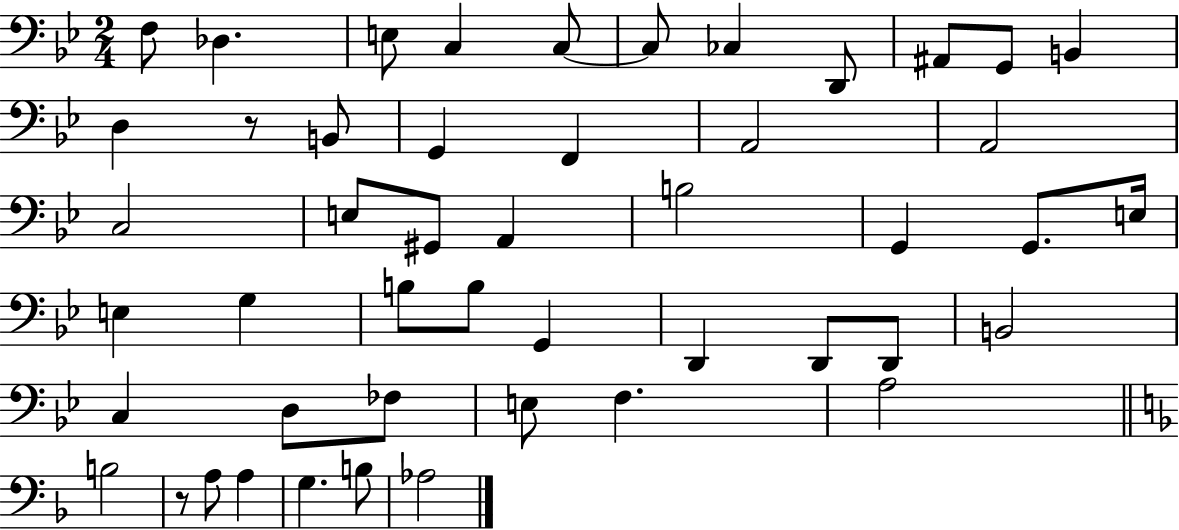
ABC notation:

X:1
T:
M:2/4
L:1/8
K:Bb clef=bass
F, _D,3 | =E, C,2 C,- | C, _C,2 D,, | ^A,, G,, =B,,2 |
D,2 z =B,, | G,,2 F,,2 | A,,4 | A,,4 |
C,4 | =E, ^G,, A,,2 | =B,4 | G,,2 G,,3/2 =E,/2 |
=E,2 G,2 | =B, =B, G,,2 | D,,2 D,, D,, | =B,,4 |
C,2 D, _F, | =E, F,3 | A,4 ||
K:Dm clef=bass
=B,4 | z A, A,2 | G,3 =B, | _A,4 |]